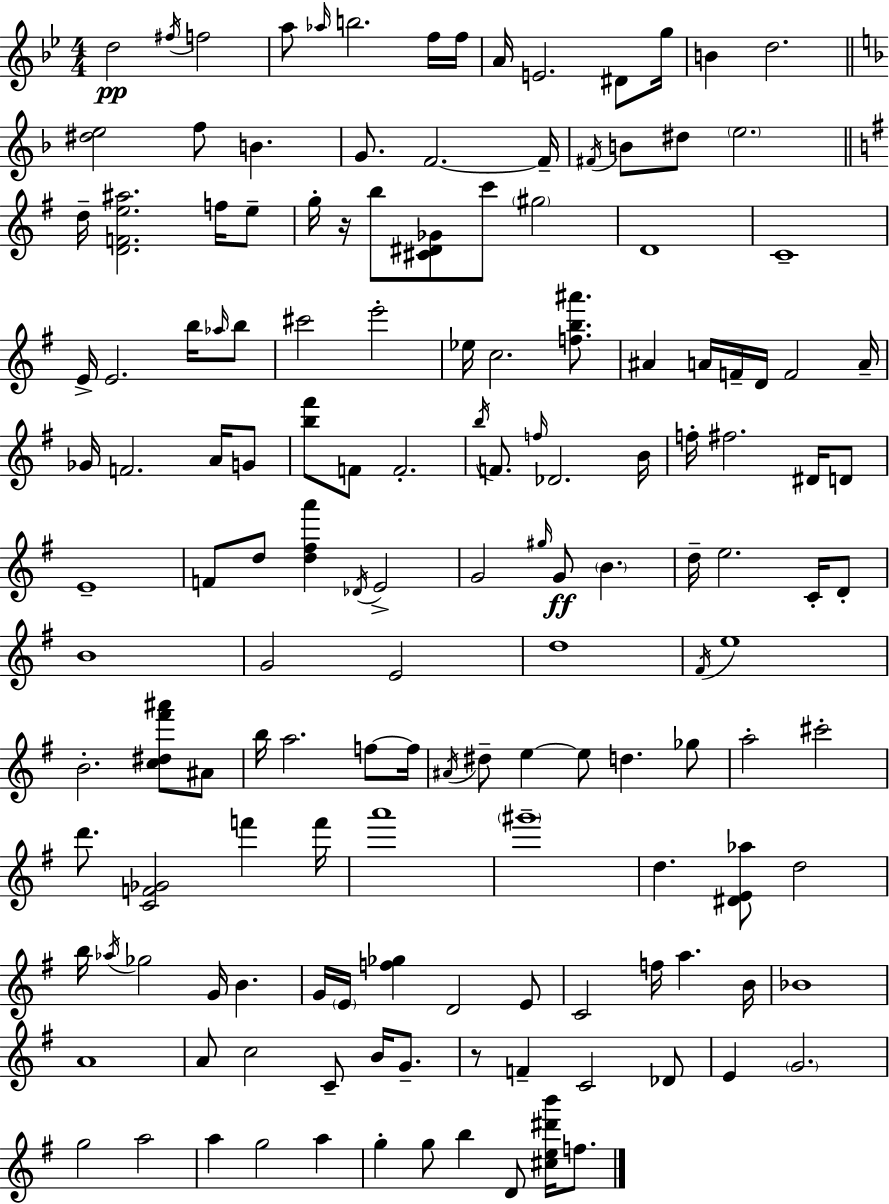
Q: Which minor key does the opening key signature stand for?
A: G minor